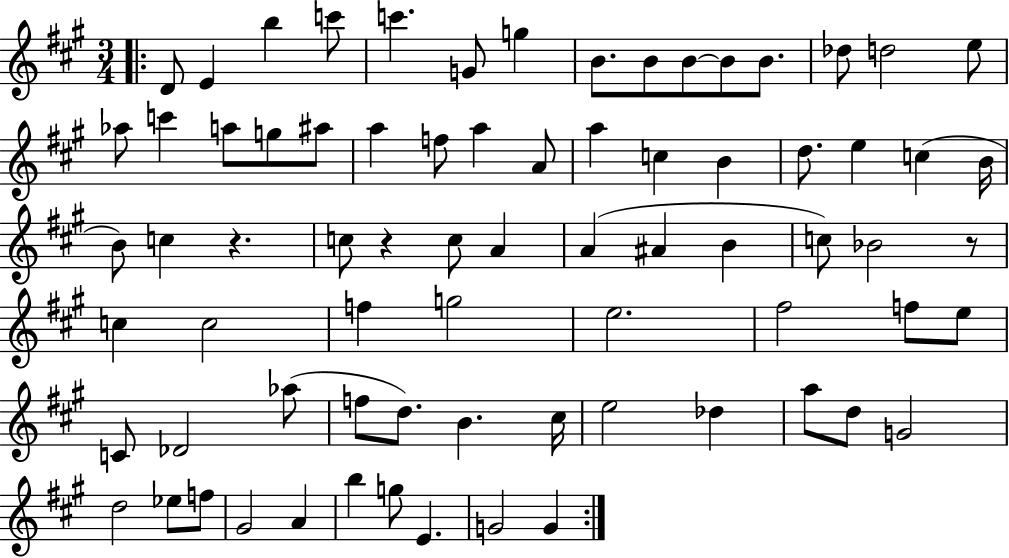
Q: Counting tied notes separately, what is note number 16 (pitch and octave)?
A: Ab5